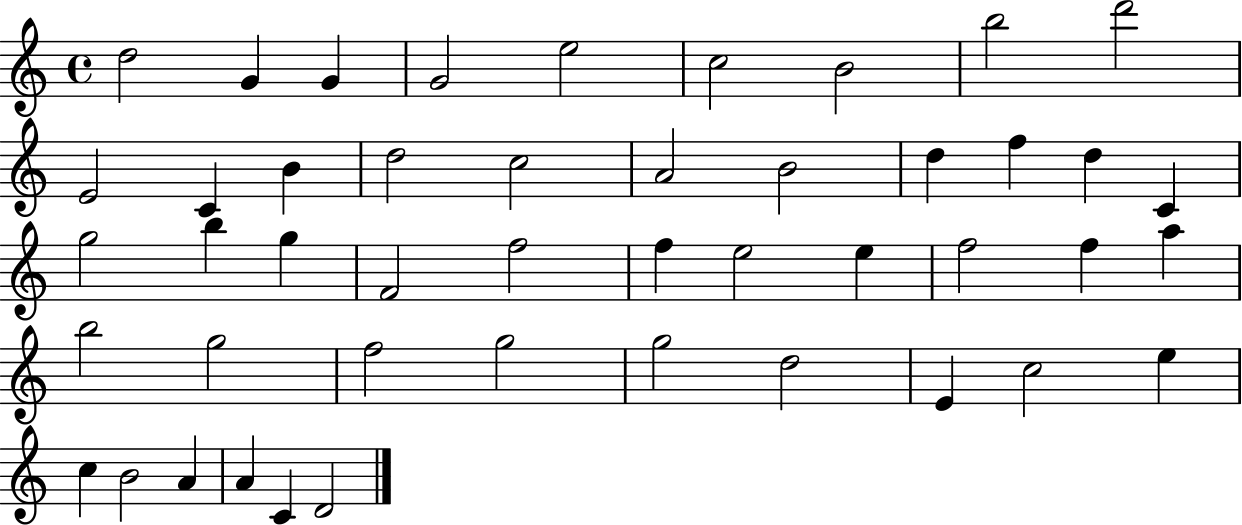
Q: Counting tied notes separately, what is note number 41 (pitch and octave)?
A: C5